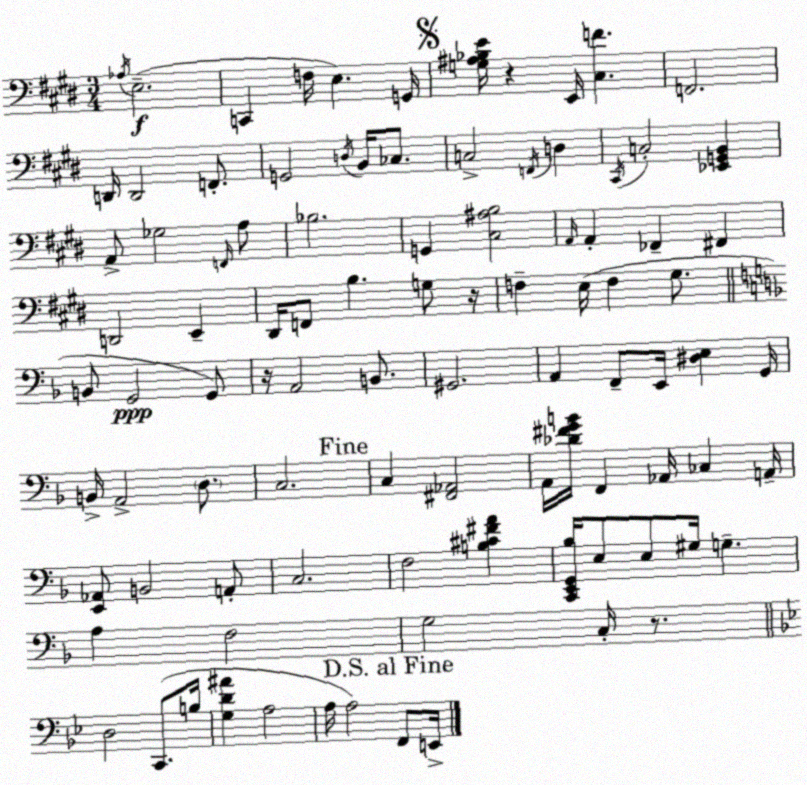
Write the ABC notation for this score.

X:1
T:
M:3/4
L:1/8
K:E clef=bass
{/_A,/2} (!f!!tenuto!E,6 | =C,,2 =F,/2 E,3) =G,,/2 !segno!| [=G,^A,_B,E]/2 z2 E,,/2 [C,=F]3 | =F,,6 |
=D,,/2 =D,,4 .=F,,3/2 | =G,,4 {/=D,/2} B,,/2 _C,3/2 | !accent!=C,4 {/=F,,/2} =D,2 | {/C,,/2} .=C,4 [_E,,=G,,B,,]2 |
!accent!A,, _G,4 {=F,,/2} A, | _B,6 | =G,,2 [C,^A,B,]4 | {A,,/2} .A,,2 !tenuto!_F,,2 ^F,,2 |
=D,,4 !tenuto!E,,2 | D,,/2 =F,, B,3 =G, z/2 | !tenuto!=F,2 (E,/2 =F,2 G,3/2 ||
K:F clef=bass
=B,, !ppp!G,,4 G,,) | z/2 A,,4 =B,,3/2 | ^G,,6 | A,,2 !tenuto!F,, E,,/2 [^D,E,]2 G,,/2 |
!accent!=B,,/2 !accent!A,,4 D,3/2 | C,6 "^Fine"| C,2 [^F,,_A,,]4 | A,,/2 [_D^FG=B]/2 =F,,2 _A,,/2 _C,2 !tenuto!=A,,/2 |
[E,,_A,,] =B,,4 .=A,, | C,6 | F,4 [=B,^C^FA]2 | [C,,E,,G,,B,]/2 E, E, ^G,/2 !tenuto!=G,3 |
A,2 F,4 | G,4 .C,/2 z3/2 ||
K:Bb clef=bass
D,4 (C,,3/2 =B,/2 | [G,D^A]2 =A,4 | A,/2 A,4) F,, !accent!=E,,/2 "^D.S. al Fine"|]